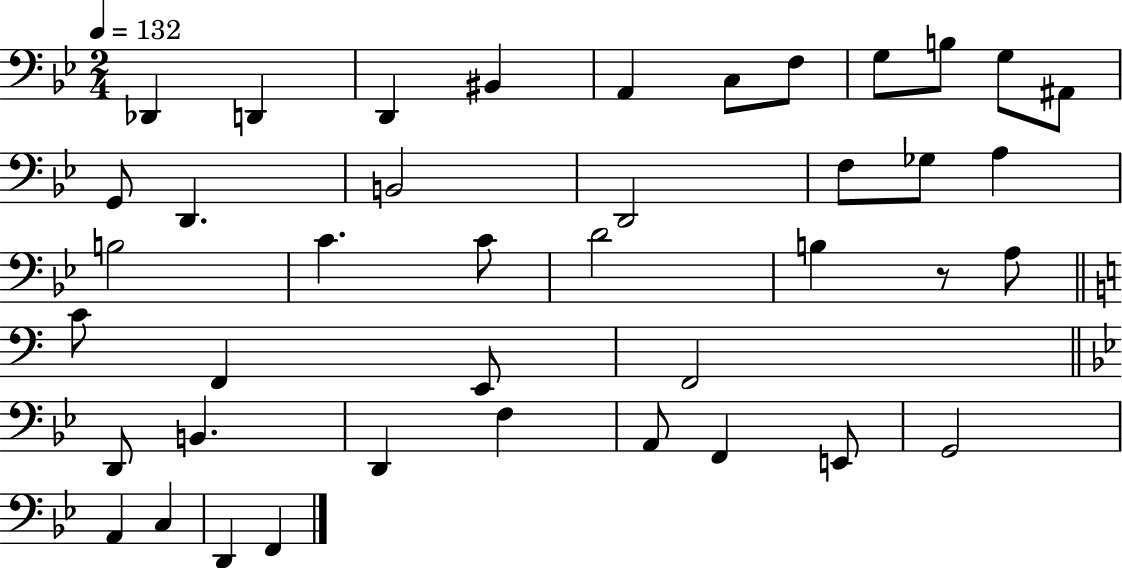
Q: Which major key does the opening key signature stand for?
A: Bb major